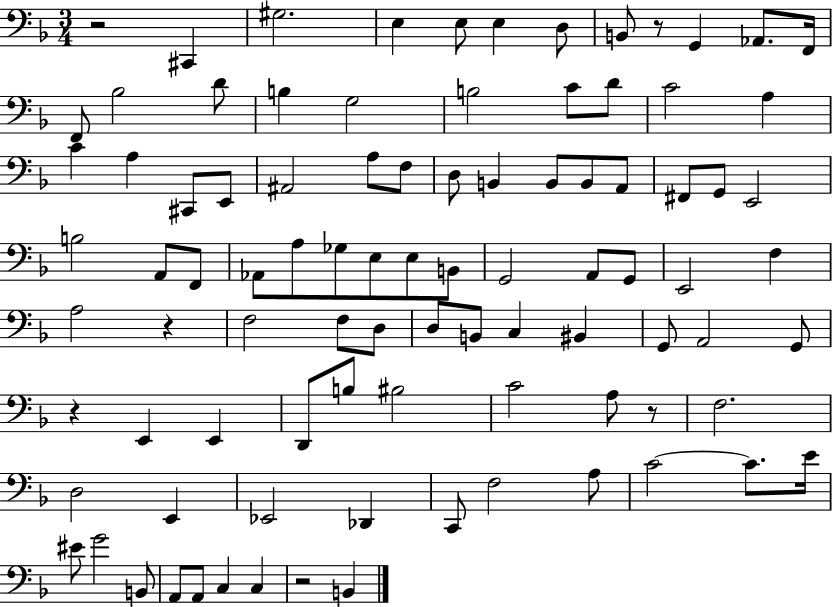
{
  \clef bass
  \numericTimeSignature
  \time 3/4
  \key f \major
  r2 cis,4 | gis2. | e4 e8 e4 d8 | b,8 r8 g,4 aes,8. f,16 | \break f,8 bes2 d'8 | b4 g2 | b2 c'8 d'8 | c'2 a4 | \break c'4 a4 cis,8 e,8 | ais,2 a8 f8 | d8 b,4 b,8 b,8 a,8 | fis,8 g,8 e,2 | \break b2 a,8 f,8 | aes,8 a8 ges8 e8 e8 b,8 | g,2 a,8 g,8 | e,2 f4 | \break a2 r4 | f2 f8 d8 | d8 b,8 c4 bis,4 | g,8 a,2 g,8 | \break r4 e,4 e,4 | d,8 b8 bis2 | c'2 a8 r8 | f2. | \break d2 e,4 | ees,2 des,4 | c,8 f2 a8 | c'2~ c'8. e'16 | \break eis'8 g'2 b,8 | a,8 a,8 c4 c4 | r2 b,4 | \bar "|."
}